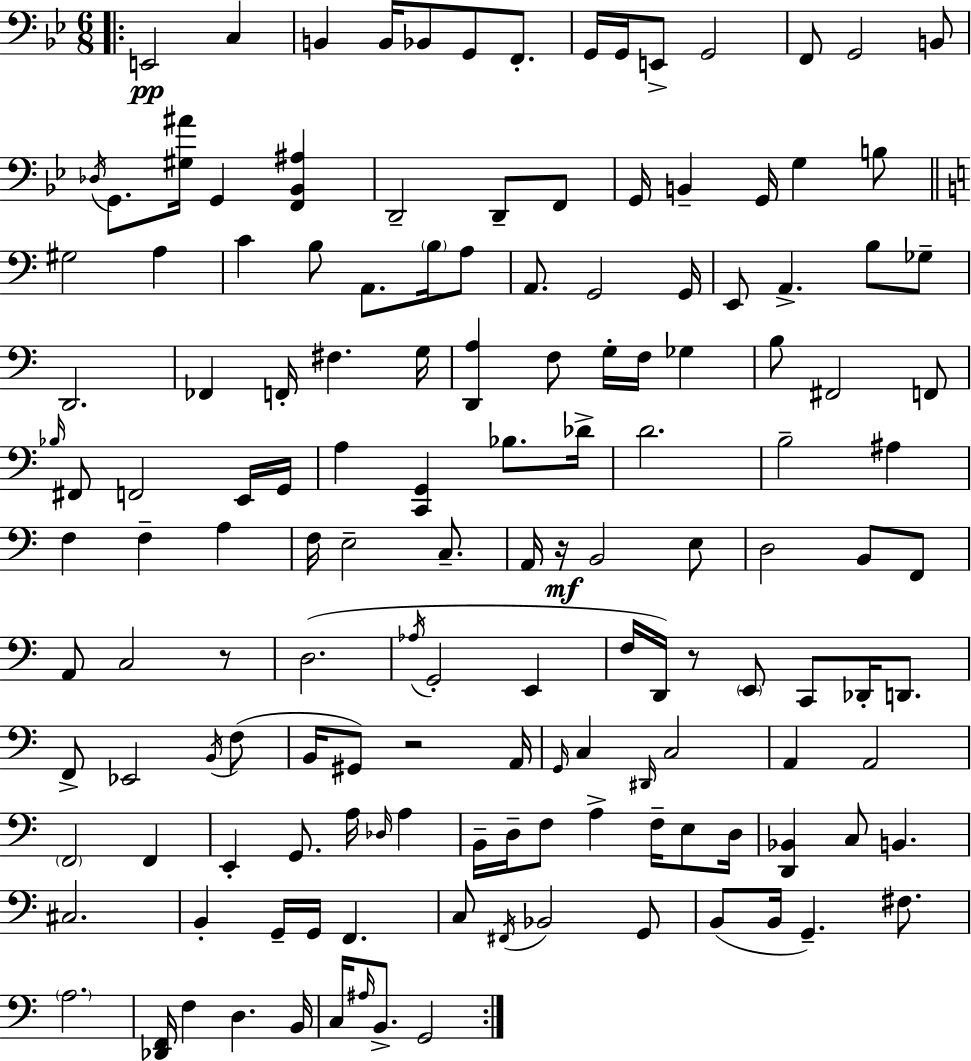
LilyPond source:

{
  \clef bass
  \numericTimeSignature
  \time 6/8
  \key g \minor
  \repeat volta 2 { \bar ".|:" e,2\pp c4 | b,4 b,16 bes,8 g,8 f,8.-. | g,16 g,16 e,8-> g,2 | f,8 g,2 b,8 | \break \acciaccatura { des16 } g,8. <gis ais'>16 g,4 <f, bes, ais>4 | d,2-- d,8-- f,8 | g,16 b,4-- g,16 g4 b8 | \bar "||" \break \key c \major gis2 a4 | c'4 b8 a,8. \parenthesize b16 a8 | a,8. g,2 g,16 | e,8 a,4.-> b8 ges8-- | \break d,2. | fes,4 f,16-. fis4. g16 | <d, a>4 f8 g16-. f16 ges4 | b8 fis,2 f,8 | \break \grace { bes16 } fis,8 f,2 e,16 g,16 | a4 <c, g,>4 bes8. des'16-> | d'2. | b2-- ais4 | \break f4 f4-- a4 | f16 e2-- c8.-- | a,16 r16\mf b,2 e8 | d2 b,8 f,8 | \break a,8 c2 r8 | d2.( | \acciaccatura { aes16 } g,2-. e,4 | f16 d,16) r8 \parenthesize e,8 c,8 des,16-. d,8. | \break f,8-> ees,2 \acciaccatura { b,16 } f8( | b,16 gis,8) r2 a,16 | \grace { g,16 } c4 \grace { dis,16 } c2 | a,4 a,2 | \break \parenthesize f,2 f,4 | e,4-. g,8. a16 \grace { des16 } a4 | b,16-- d16-- f8 a4-> f16-- e8 d16 | <d, bes,>4 c8 b,4. | \break cis2. | b,4-. g,16-- g,16 f,4. | c8 \acciaccatura { fis,16 } bes,2 g,8 | b,8( b,16 g,4.--) fis8. | \break \parenthesize a2. | <des, f,>16 f4 d4. b,16 | c16 \grace { ais16 } b,8.-> g,2 | }
}